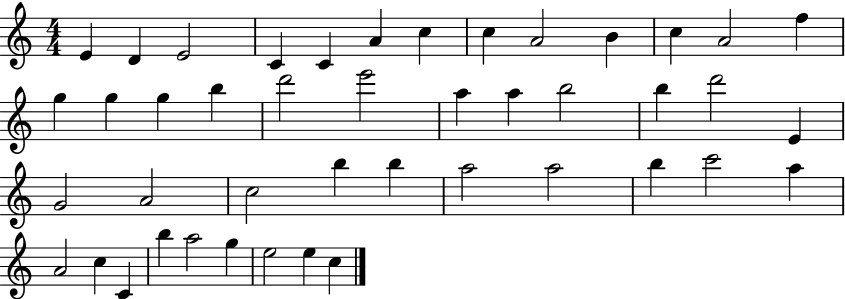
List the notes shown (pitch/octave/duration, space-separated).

E4/q D4/q E4/h C4/q C4/q A4/q C5/q C5/q A4/h B4/q C5/q A4/h F5/q G5/q G5/q G5/q B5/q D6/h E6/h A5/q A5/q B5/h B5/q D6/h E4/q G4/h A4/h C5/h B5/q B5/q A5/h A5/h B5/q C6/h A5/q A4/h C5/q C4/q B5/q A5/h G5/q E5/h E5/q C5/q